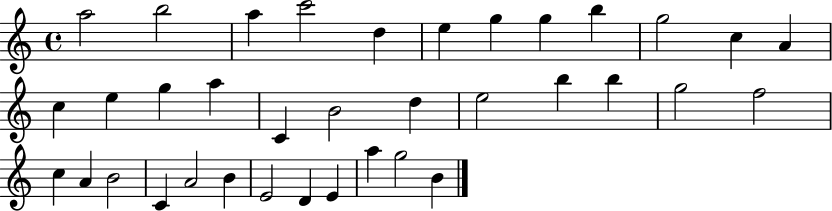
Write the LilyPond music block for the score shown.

{
  \clef treble
  \time 4/4
  \defaultTimeSignature
  \key c \major
  a''2 b''2 | a''4 c'''2 d''4 | e''4 g''4 g''4 b''4 | g''2 c''4 a'4 | \break c''4 e''4 g''4 a''4 | c'4 b'2 d''4 | e''2 b''4 b''4 | g''2 f''2 | \break c''4 a'4 b'2 | c'4 a'2 b'4 | e'2 d'4 e'4 | a''4 g''2 b'4 | \break \bar "|."
}